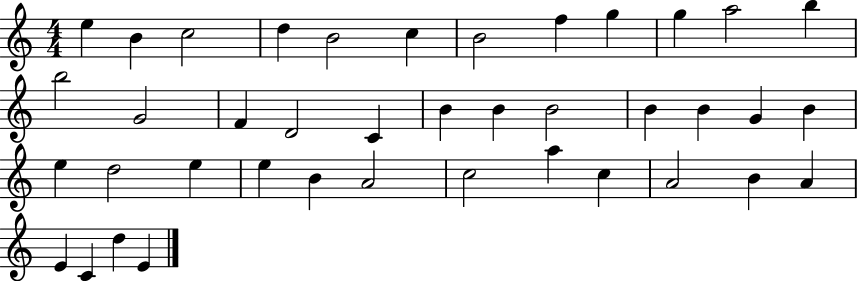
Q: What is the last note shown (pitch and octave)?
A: E4